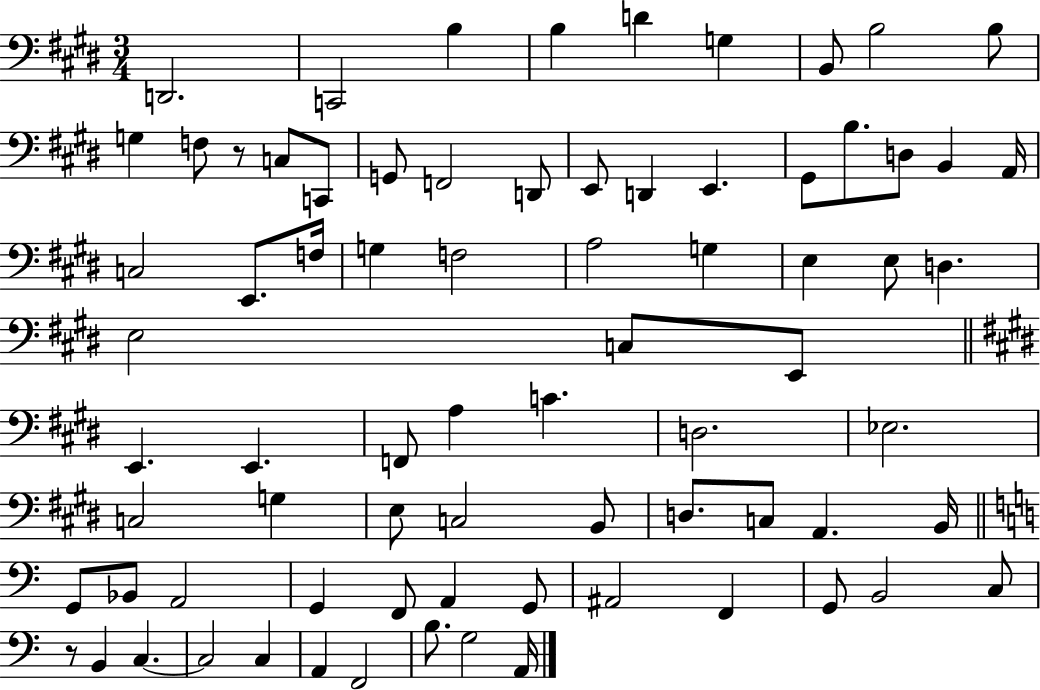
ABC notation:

X:1
T:
M:3/4
L:1/8
K:E clef=bass
=D,,6 | =C,,4 B,2 | B,2 =D2 =G,2 | B,, B,4 B, |
=G,2 =F, z =C, =C,, | =G,, =F,,4 =D,, | E,, =D,,2 E,,3 | G,, B,3/2 =D, B,,2 A,,/2 |
=C,4 E,,3/2 =F,/2 | =G,2 =F,4 | A,4 =G,2 | E,2 E, =D,3 |
E,4 =C, E,, ||
K:E clef=bass
E,,3 E,,3 | =F,, A,2 =C3 | =D,6 | _E,6 |
=C,4 =G,2 | E, =C,4 B,, | =D,3/2 =C, A,,3 B,,/2 ||
K:Am clef=bass
G,, _B,, A,,4 | G,,2 F,, A,,2 G,, | ^A,,4 F,,2 | G,, B,,4 C, |
z B,,2 C,3- | C,4 C,2 | A,,2 F,,4 | B,3/2 G,4 A,,/2 |]